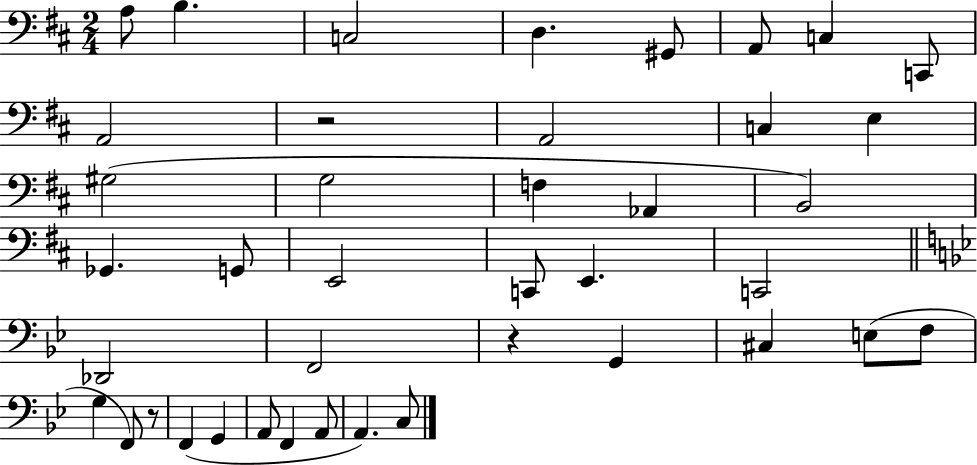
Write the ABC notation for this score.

X:1
T:
M:2/4
L:1/8
K:D clef=bass
A, B,3 | =C,4 | D,3 ^G,, | A,, =C,2 =C,, |
A,,4 | z4 | A,,4 | =C,2 E,2 |
(^G,4 | G,4 | =F,2 _A,,2 | B,,4) |
_G,,3 =G,, | E,,4 | =C,, E,,3 | =C,,4 ||
K:Bb clef=bass
_D,,4 | F,,4 | z2 G,,2 | ^C,2 (=E, F, |
G,2 F,,) z | (F,,2 G,,2 | A,, F,,2 A,, | A,,3) C, |]